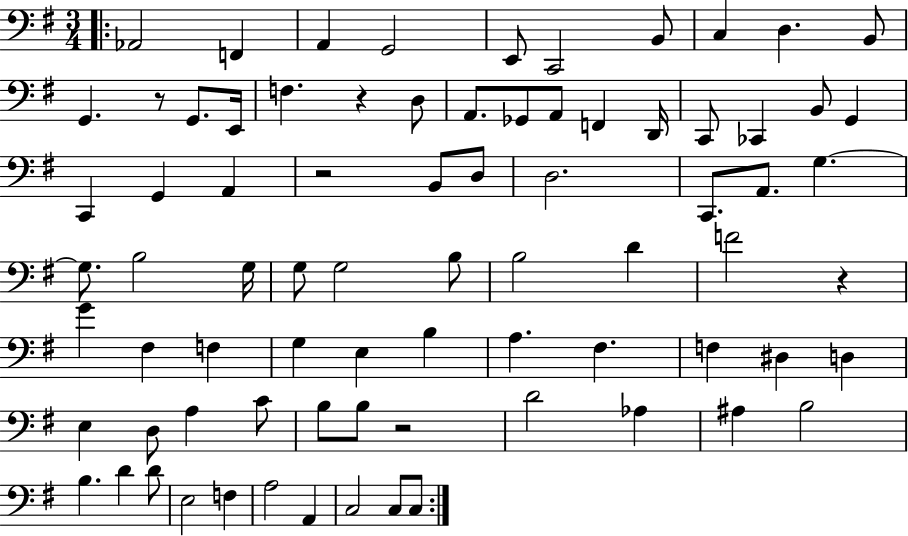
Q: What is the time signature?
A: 3/4